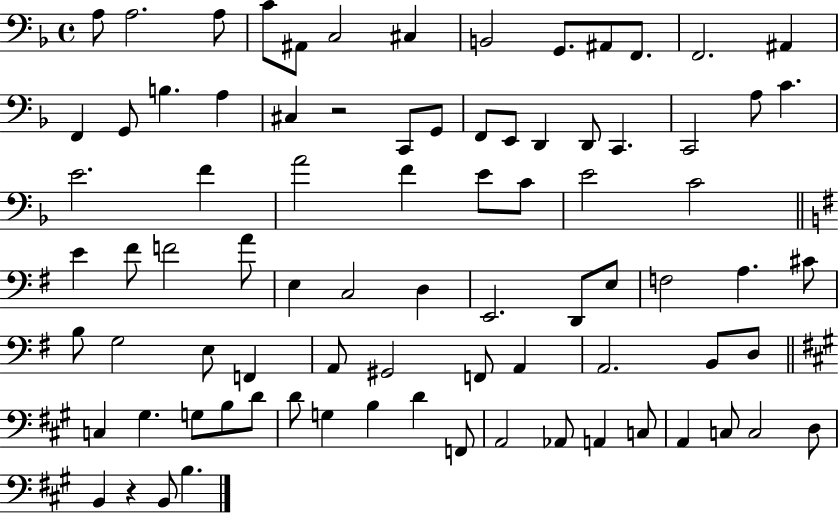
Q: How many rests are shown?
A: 2